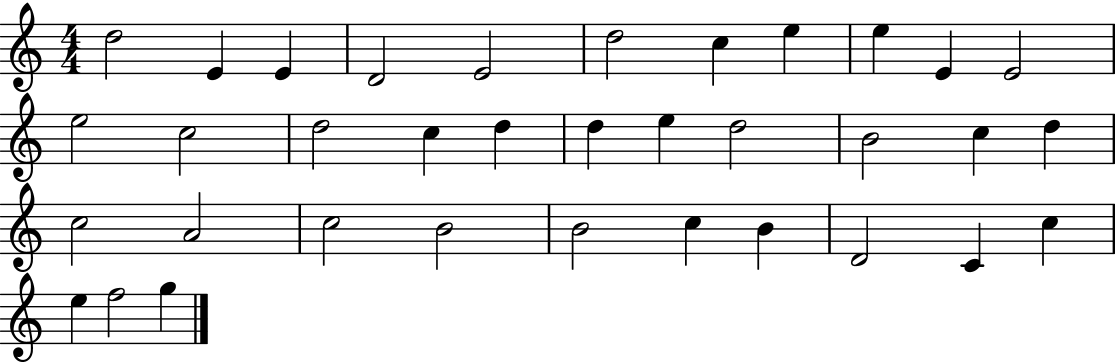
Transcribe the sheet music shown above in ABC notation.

X:1
T:
M:4/4
L:1/8
K:C
d4 E2 E2 | D4 E4 | d4 c2 e2 | e2 E2 E4 |
e4 c4 | d4 c2 d2 | d2 e2 d4 | B4 c2 d2 |
c4 A4 | c4 B4 | B4 c2 B2 | D4 C2 c2 |
e2 f4 g2 |]